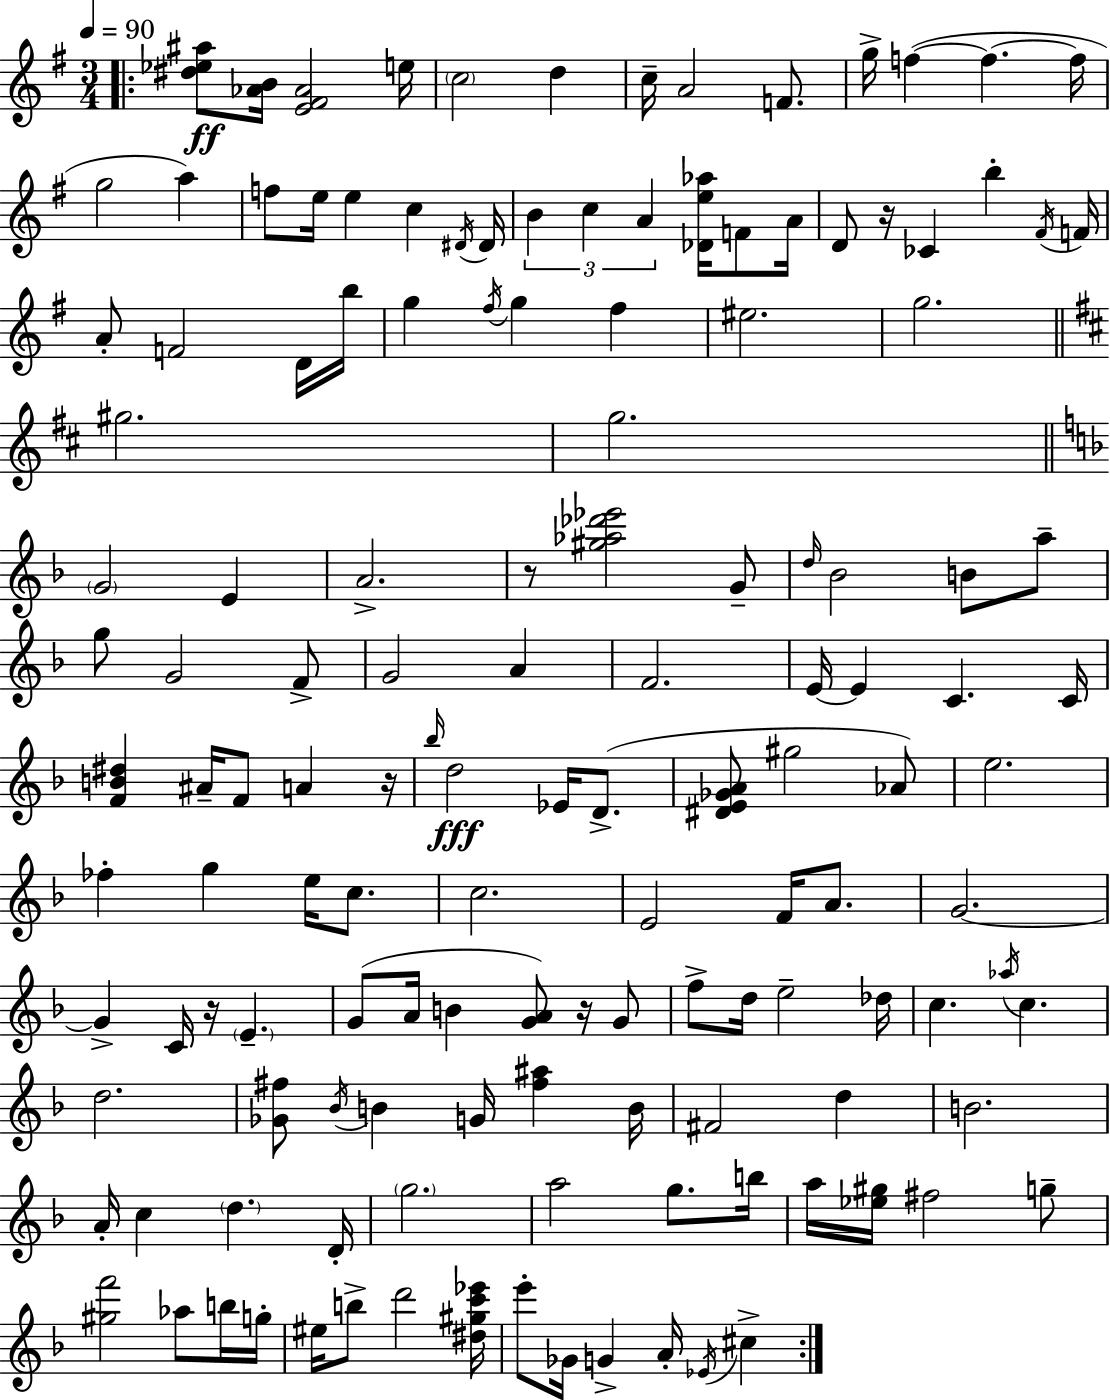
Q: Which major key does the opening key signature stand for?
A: G major